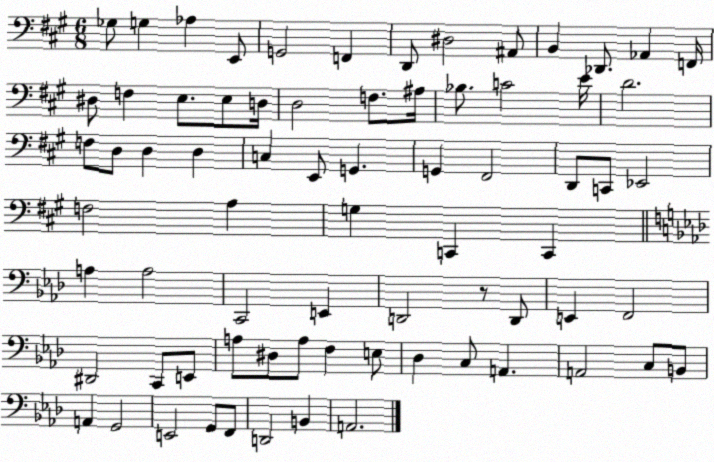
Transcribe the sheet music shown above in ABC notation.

X:1
T:
M:6/8
L:1/8
K:A clef=bass
_G, =G,2 _A,2 E,, | =G,,4 =F,,2 | D,, ^D,4 ^A,, | B,,2 _D,,3/2 _A,,2 =F,,/2 |
^D, =F,2 E,3/2 E, =D,/2 | D,4 =F,3/2 ^A,/2 | _B,3/2 =C4 E/2 | D6 |
=F, D, D,2 D,2 | =C,2 E,, =G,,3 | =G,,2 F,,4 | D,, =C,, _E,,4 |
=F,4 A,2 | =G,2 =C,,2 =C,,2 ||
K:Ab clef=bass
=A,2 =A,4 | C,,4 =E,,2 | =D,,4 z =D,, | =E,,2 F,,4 |
^D,,4 C,, =E,, | =A, ^D, =A, F,2 =E, | D,2 C, =A,,3 | =A,,4 C, =B,, |
=A,,2 G,,4 | =E,,4 G,, F,, | =D,,4 =B,,2 | =A,,6 |]